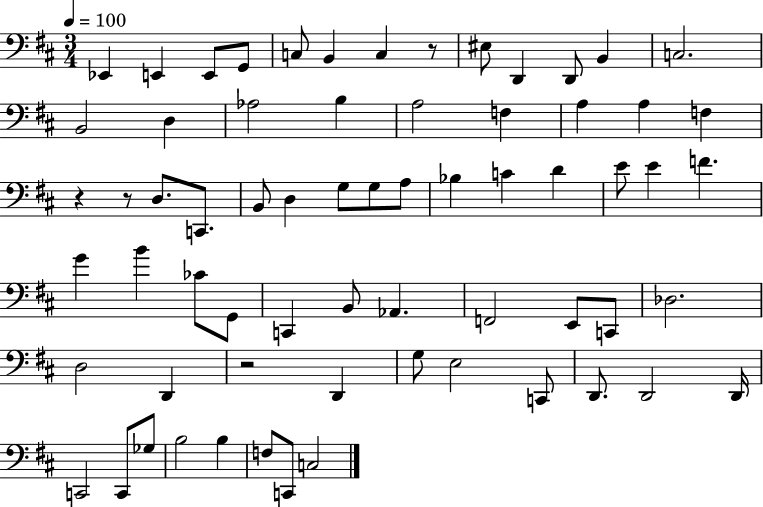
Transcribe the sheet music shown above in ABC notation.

X:1
T:
M:3/4
L:1/8
Q:1/4=100
K:D clef=bass
_E,,2 =E,,2 =E,, G,, | =C, B,,2 =C,2 z | ^E, D,,2 D,, B,,2 | =C,6 |
B,,4 D,2 | _A,4 B,2 | A,4 =F,2 | A,2 A,2 =F,2 |
z2 z D,3/2 =C,,3/2 | B,, D,2 G, G, A, | _B,2 =C2 D2 | E E2 =F3 |
G2 B2 _C G,, | =C,,2 B,, _A,,3 | =F,,4 E,, =C,, | _D,6 |
D,4 D,,2 | z4 D,,2 | G, E,4 =C,, | D,,3/2 D,,4 D,,/2 |
=C,,4 =C,, _G, | B,4 B,2 | =F, =C,, =C,4 |]